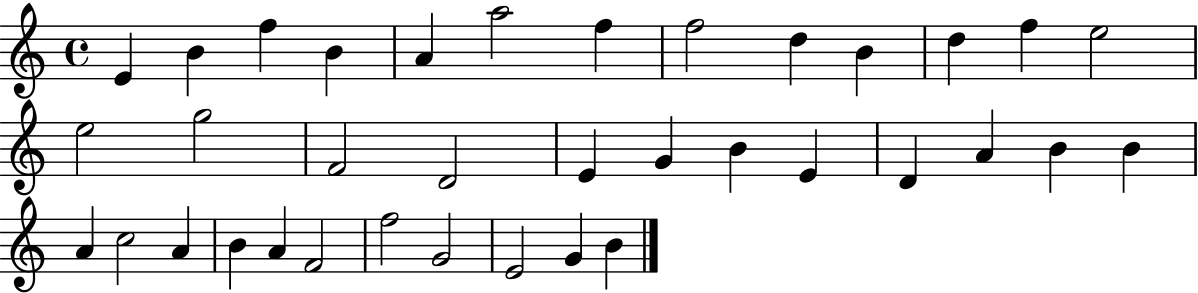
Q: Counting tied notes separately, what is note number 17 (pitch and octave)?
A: D4